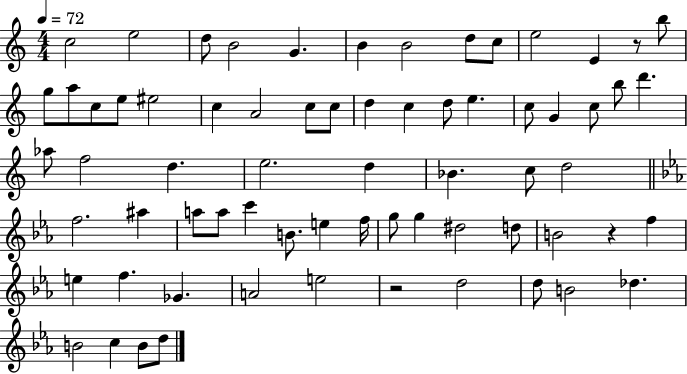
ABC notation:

X:1
T:
M:4/4
L:1/8
Q:1/4=72
K:C
c4 e4 | d B4 G3 | B2 B4 d c | e4 E2 z b |
g a c e ^e4 | c2 A4 c c | d2 c2 d e3 | c G2 c b d'3 |
_a f4 d3 | e6 d2 | _B3 c d4 ||
K:Cm
f6 ^a2 | =a =a c'2 =B3/2 =e2 f/2 | g g2 ^d4 =d | =B4 z2 f2 |
=e2 f3 _G3 | =A4 =e4 | z4 d4 | d =B4 _d3 |
=B4 c2 =B d |]